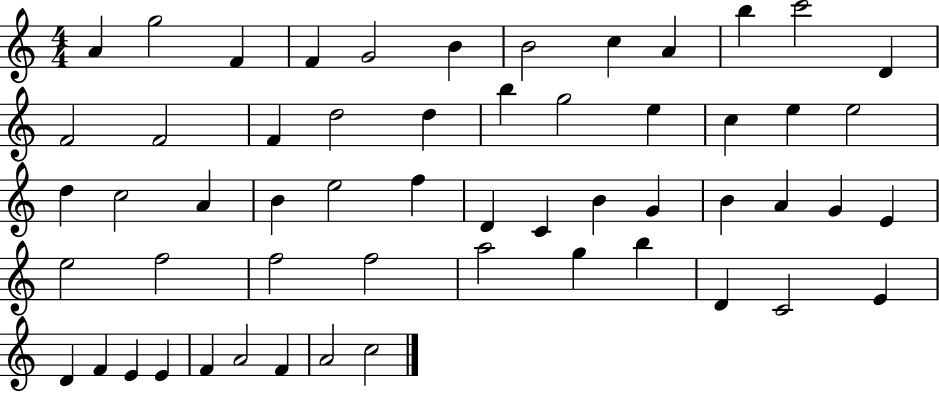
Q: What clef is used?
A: treble